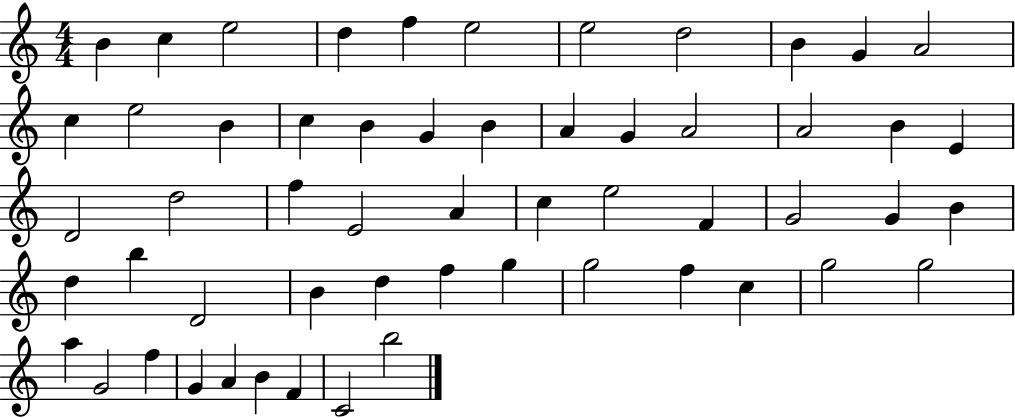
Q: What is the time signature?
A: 4/4